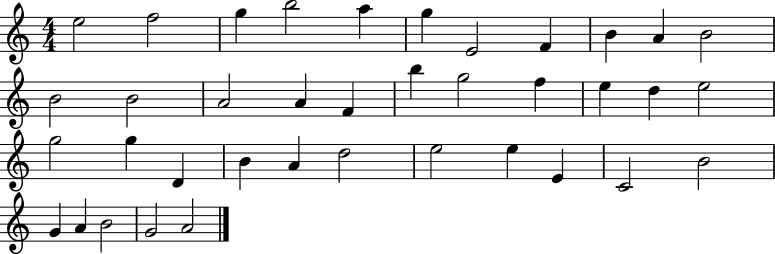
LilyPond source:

{
  \clef treble
  \numericTimeSignature
  \time 4/4
  \key c \major
  e''2 f''2 | g''4 b''2 a''4 | g''4 e'2 f'4 | b'4 a'4 b'2 | \break b'2 b'2 | a'2 a'4 f'4 | b''4 g''2 f''4 | e''4 d''4 e''2 | \break g''2 g''4 d'4 | b'4 a'4 d''2 | e''2 e''4 e'4 | c'2 b'2 | \break g'4 a'4 b'2 | g'2 a'2 | \bar "|."
}